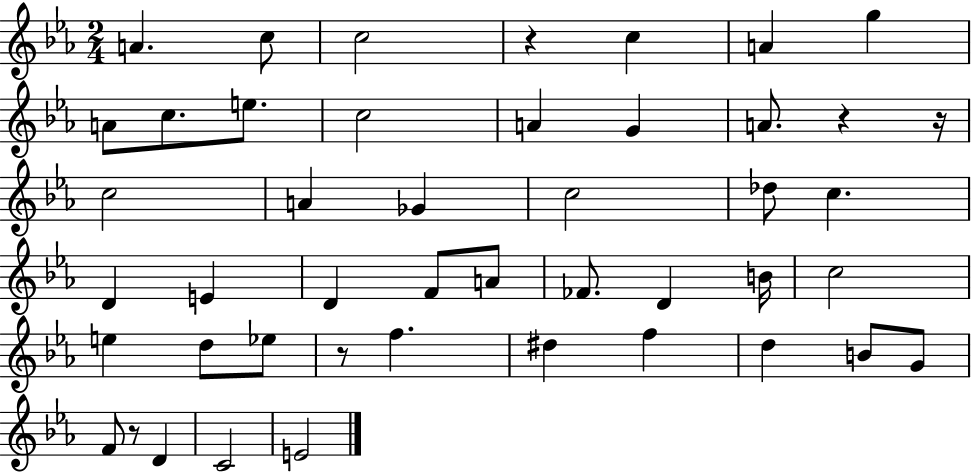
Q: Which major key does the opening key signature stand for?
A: Eb major